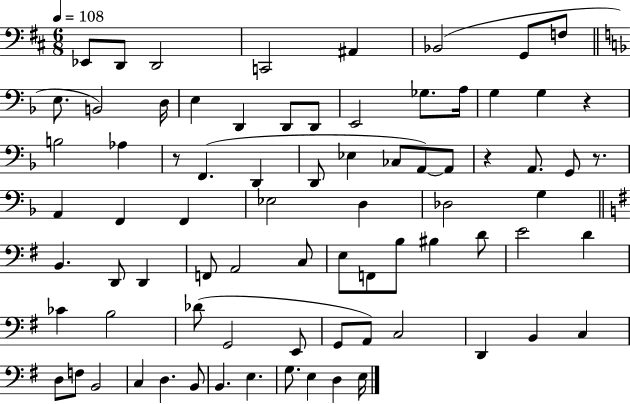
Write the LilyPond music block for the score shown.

{
  \clef bass
  \numericTimeSignature
  \time 6/8
  \key d \major
  \tempo 4 = 108
  ees,8 d,8 d,2 | c,2 ais,4 | bes,2( g,8 f8 | \bar "||" \break \key f \major e8. b,2) d16 | e4 d,4 d,8 d,8 | e,2 ges8. a16 | g4 g4 r4 | \break b2 aes4 | r8 f,4.( d,4 | d,8 ees4 ces8 a,8~) a,8 | r4 a,8. g,8 r8. | \break a,4 f,4 f,4 | ees2 d4 | des2 g4 | \bar "||" \break \key g \major b,4. d,8 d,4 | f,8 a,2 c8 | e8 f,8 b8 bis4 d'8 | e'2 d'4 | \break ces'4 b2 | des'8( g,2 e,8 | g,8 a,8) c2 | d,4 b,4 c4 | \break d8 f8 b,2 | c4 d4. b,8 | b,4. e4. | g8. e4 d4 e16 | \break \bar "|."
}